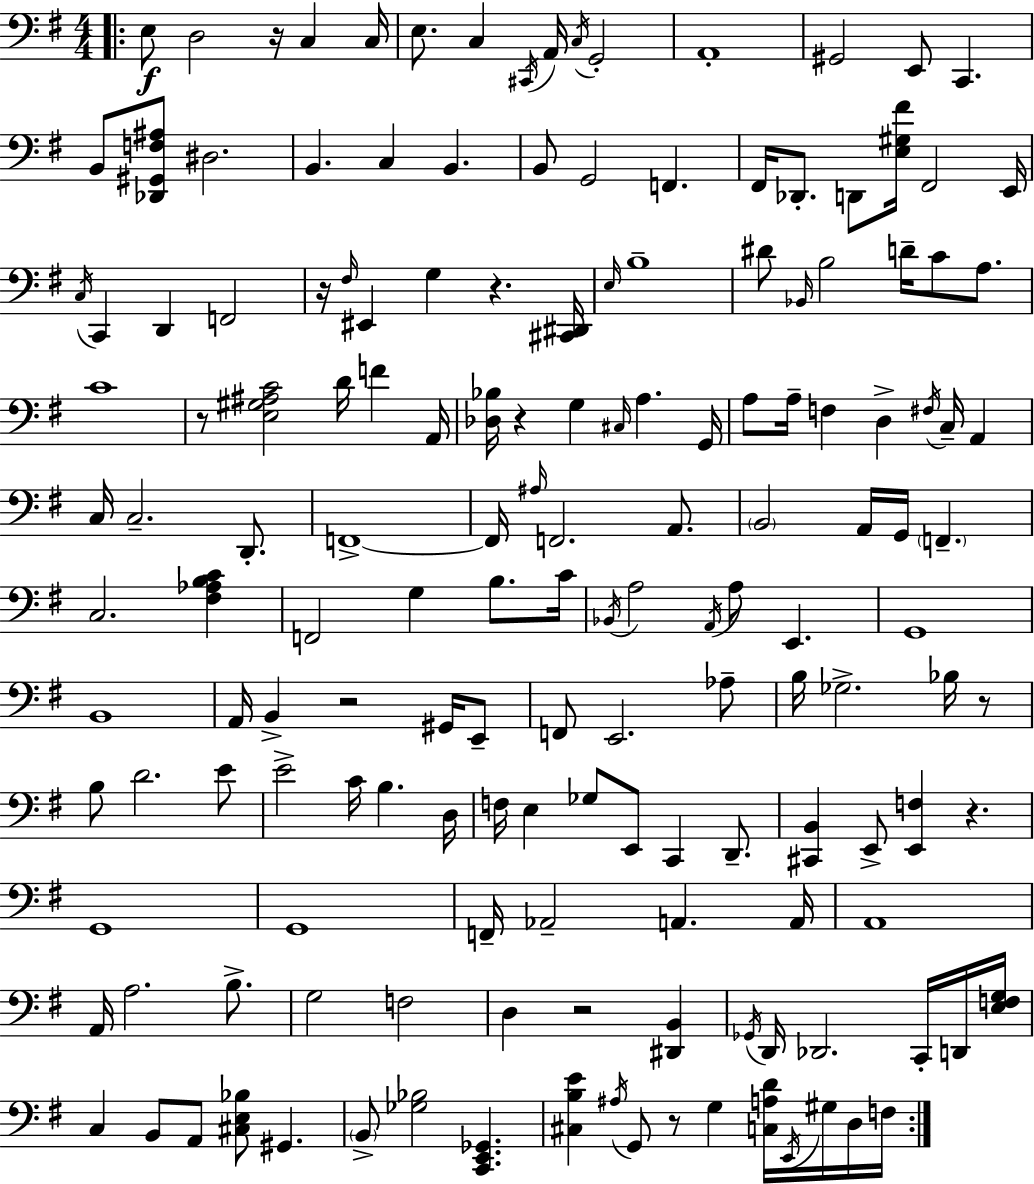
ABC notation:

X:1
T:
M:4/4
L:1/8
K:Em clef=bass
|: !f!E, D,4 z/2 C,2 C,/2 | E,3/2 C,2 {/^C,,/2} A,,/2 {/=C,/2} .G,,4 | .A,,8 | ^G,,4 E,, C,,3 |
B,, [_D,,^G,,=F,^A,] ^D,6 | B,,3 C,2 B,,3 | B,, G,,4 =F,,3 | F,,/2 ._D,,3/2 =D,, [E,^G,F]/2 F,,4 E,,/2 |
{/C,/2} C,,2 D,,2 =F,,4 | z/2 {F,/2} ^E,,2 G,2 z3 [^C,,^D,,]/2 | {E,/2} !tenuto!B,8 | ^D {_B,,/2} =B,4 !tenuto!=D/2 C A,3/2 |
C8 | z [E,^G,^A,C]4 D/2 =F2 =A,,/2 | [_D,_B,]/2 z2 G,2 {^C,/2} A,3 G,,/2 | A, !tenuto!A,/2 =F,2 !accent!D,2 {/^F,/2} !tenuto!C,/2 A,,2 |
C,/2 !tenuto!C,6 .D,,3/2 | !accent!=F,,8- | =F,,/2 {^A,/2} =F,,6 =A,,3/2 | B,,4 A,,/2 G,,/2 !tenuto!=F,,3 |
C,6 [F,_A,B,C]2 | =F,,4 G,2 B,3/2 C/2 | {/_B,,/2} A,4 {/A,,/2} A, E,,3 | G,,8 |
B,,8 | A,,/2 !accent!B,,2 z4 ^G,,/2 !tenuto!E,, | =F,, E,,6 !tenuto!_A, | B,/2 !accent!_G,6 _B,/2 z |
B, D6 E | !accent!E4 C/2 B,3 D,/2 | =F,/2 E,2 _G, E,, C,,2 !tenuto!D,,3/2 | [^C,,B,,]2 !accent!E,, [E,,=F,]2 z3 |
G,,8 | G,,8 | !tenuto!=F,,/2 !tenuto!_A,,4 =A,,3 =A,,/2 | A,,8 |
A,,/2 A,6 !accent!B,3/2 | G,4 =F,4 | D,2 z4 [^D,,B,,]2 | {/_G,,/2} D,,/2 _D,,6 .C,,/2 =D,,/2 [E,=F,=G,]/2 |
C,2 B,, A,, [^C,E,_B,] ^G,,3 | !accent!B,, [_G,_B,]4 [C,,E,,_G,,]3 | [^C,B,E]2 {/^A,/2} G,, z G,2 [=C,=A,D]/2 {/E,,/2} ^G,/2 D,/2 =F,/2 :|